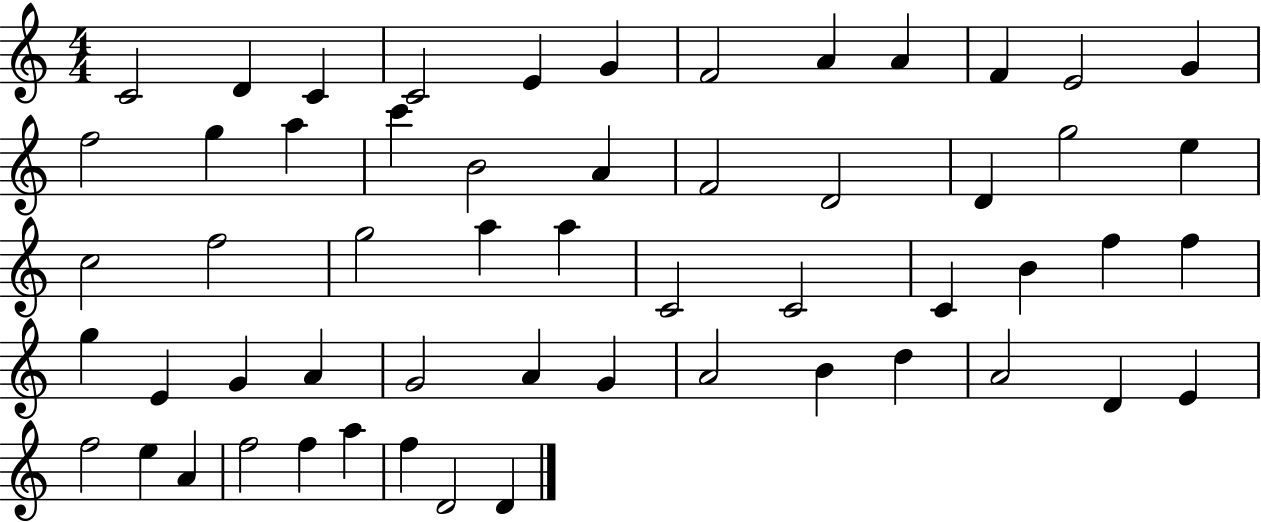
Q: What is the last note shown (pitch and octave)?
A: D4